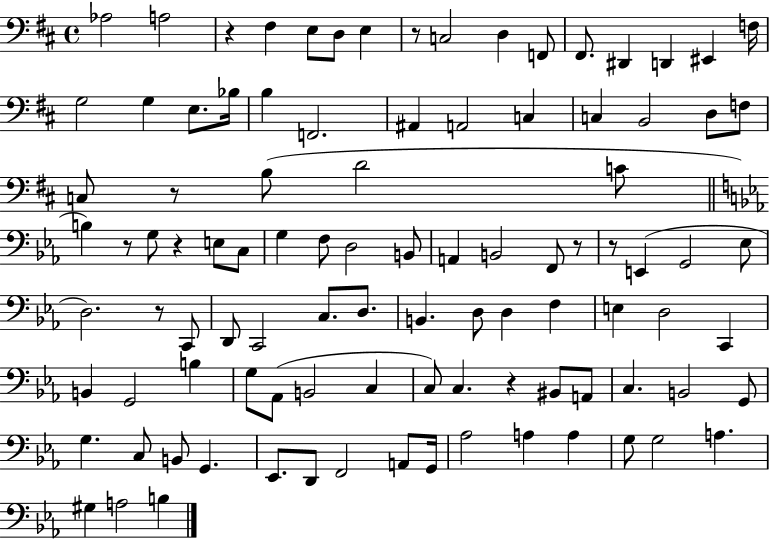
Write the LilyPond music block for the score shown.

{
  \clef bass
  \time 4/4
  \defaultTimeSignature
  \key d \major
  aes2 a2 | r4 fis4 e8 d8 e4 | r8 c2 d4 f,8 | fis,8. dis,4 d,4 eis,4 f16 | \break g2 g4 e8. bes16 | b4 f,2. | ais,4 a,2 c4 | c4 b,2 d8 f8 | \break c8 r8 b8( d'2 c'8 | \bar "||" \break \key c \minor b4) r8 g8 r4 e8 c8 | g4 f8 d2 b,8 | a,4 b,2 f,8 r8 | r8 e,4( g,2 ees8 | \break d2.) r8 c,8 | d,8 c,2 c8. d8. | b,4. d8 d4 f4 | e4 d2 c,4 | \break b,4 g,2 b4 | g8 aes,8( b,2 c4 | c8) c4. r4 bis,8 a,8 | c4. b,2 g,8 | \break g4. c8 b,8 g,4. | ees,8. d,8 f,2 a,8 g,16 | aes2 a4 a4 | g8 g2 a4. | \break gis4 a2 b4 | \bar "|."
}